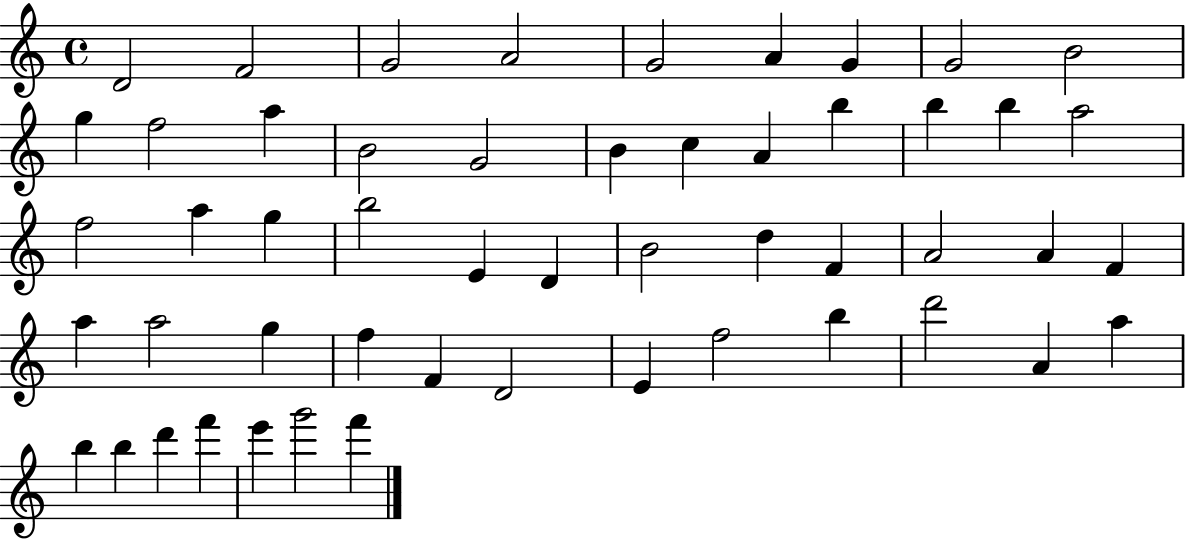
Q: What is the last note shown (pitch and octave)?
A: F6